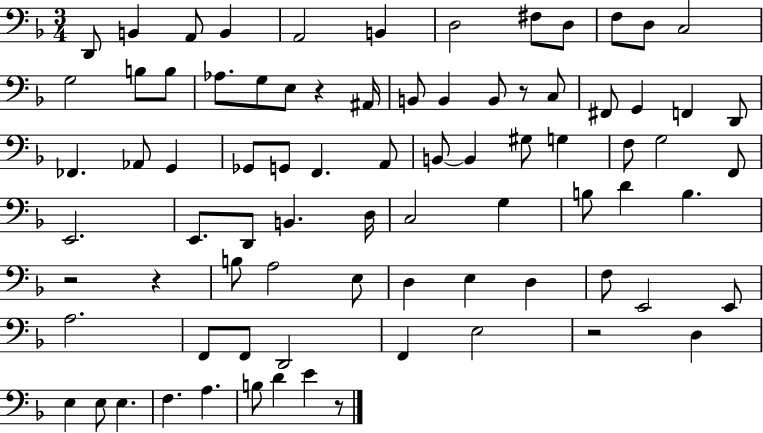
X:1
T:
M:3/4
L:1/8
K:F clef=bass
D,, =B,,2 A,, =B,,2 | A,,4 =B,,2 | D,4 ^F, D, | F, D, C,4 |
G,4 =B, =B, | _A,3/2 G, E, z2 ^A,,/2 | =B,, =B,,2 =B,, z C, | ^F,, G,,2 =F,,2 D,, |
_F,,3 _A,, G,,2 | _G,, =G,, F,,3 A,, | =B,,- =B,,2 ^G, =G,2 | F, G,4 F,, |
E,,6 | E,,3/2 D,, =B,,3 D,/2 | C,4 G,2 | =B, D2 =B,3 |
z4 z2 | =B, A,4 E, | D,2 E,2 D,2 | F, E,,4 E,, |
A,6 | F,, F,, D,,4 | F,,2 E,4 | z4 D,2 |
E,2 E, E,3 | F,3 A,3 | =B, D2 E2 z |]